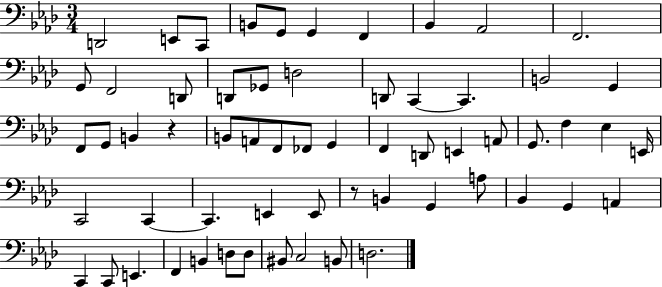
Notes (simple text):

D2/h E2/e C2/e B2/e G2/e G2/q F2/q Bb2/q Ab2/h F2/h. G2/e F2/h D2/e D2/e Gb2/e D3/h D2/e C2/q C2/q. B2/h G2/q F2/e G2/e B2/q R/q B2/e A2/e F2/e Fb2/e G2/q F2/q D2/e E2/q A2/e G2/e. F3/q Eb3/q E2/s C2/h C2/q C2/q. E2/q E2/e R/e B2/q G2/q A3/e Bb2/q G2/q A2/q C2/q C2/e E2/q. F2/q B2/q D3/e D3/e B#2/e C3/h B2/e D3/h.